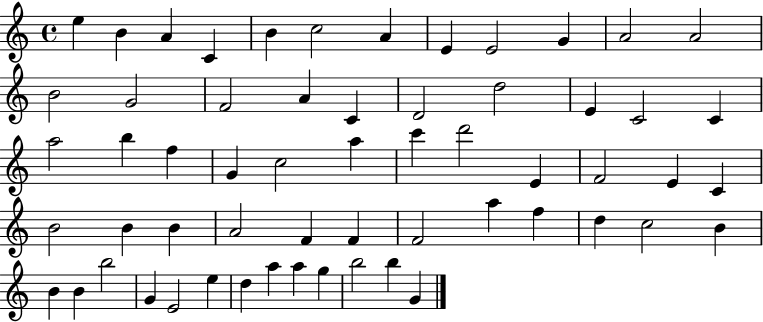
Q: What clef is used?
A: treble